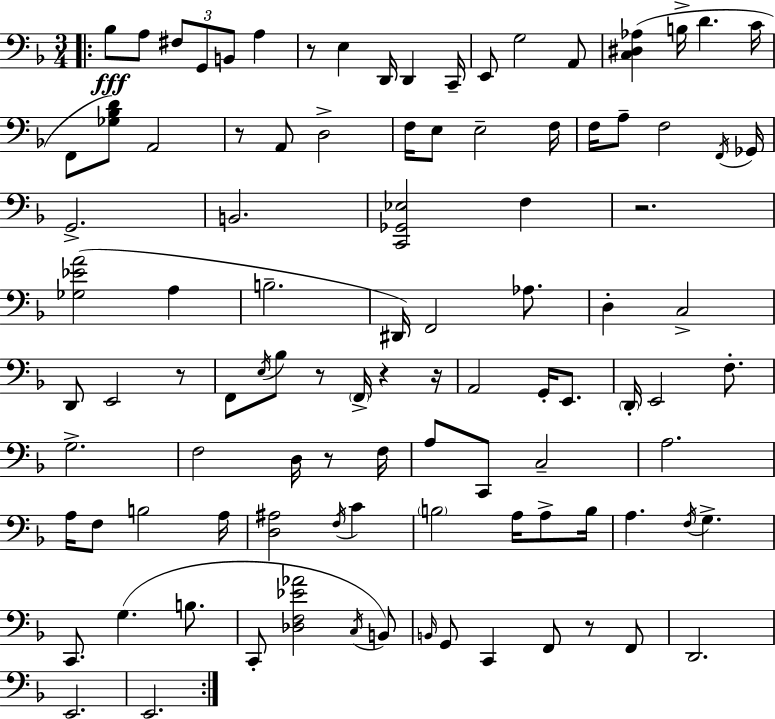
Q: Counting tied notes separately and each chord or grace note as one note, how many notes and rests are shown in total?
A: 101